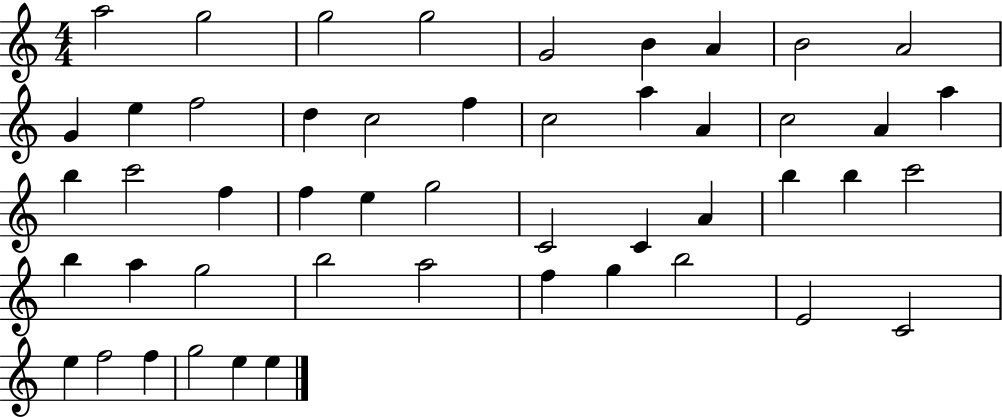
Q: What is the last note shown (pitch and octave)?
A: E5